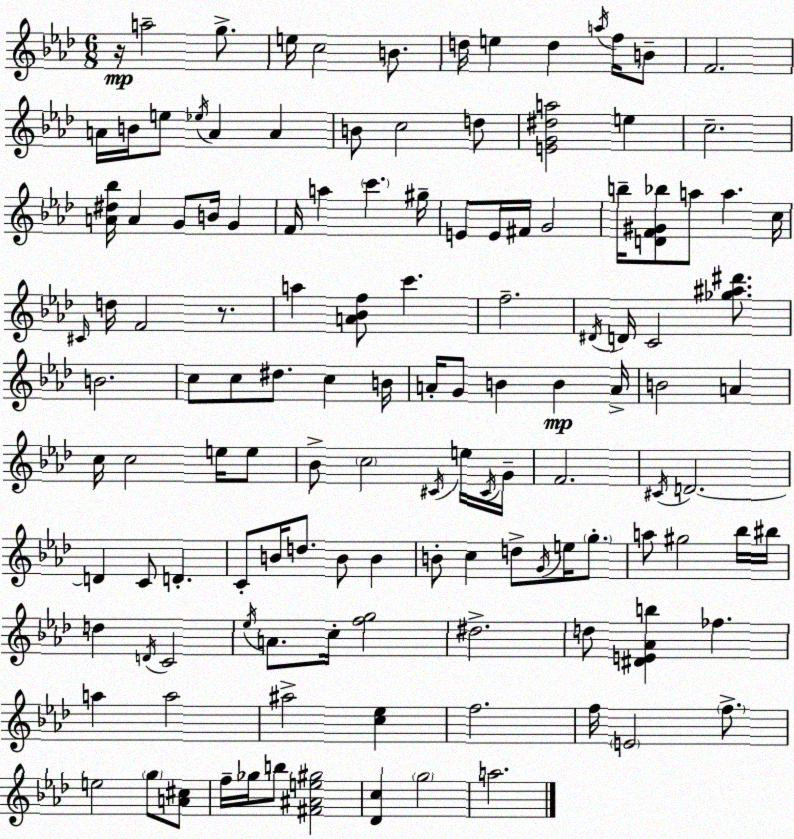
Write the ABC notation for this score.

X:1
T:
M:6/8
L:1/8
K:Fm
!mp!z/2 !tenuto!=a4 !accent!g3/2 | =e/2 c4 =B3/2 | =d/2 =e2 =d2 {/=a/2} f/2 !tenuto!=B | F6 |
=A/2 =B/2 =e {/_e/2} =A2 =A2 | =B c4 =d | [=EG^d=a]4 =e2 | !tenuto!c6 |
[=A^db]/2 =A2 G =B/2 G2 | F/2 =a2 c'3 !tenuto!^g/2 | =E =E/2 ^F/2 G4 | !tenuto!=b/2 [=DF^G_b] =a =a3 c/2 |
{^C/2} =d/2 F4 z3/2 | =a2 [=ABf] c'3 | !tenuto!f6 | {/^D/2} =D/2 C4 [_g^a^d']3/2 |
=B6 | c c ^d3/2 c2 =B/2 | .=A/2 G =B2 !mp!=B2 !accent!=A/2 | =B4 =A2 |
c/2 c4 =e/2 =e | !accent!B c4 {/^C/2} =e/2 {/^C/2} !tenuto!G/2 | F6 | {/^C/2} =D6- |
=D2 C .=D3 | .C =B/2 =d3/2 =B =B2 | .=B c2 !accent!=d {/G/2} =e/2 .g3/2 | =a ^g4 b/2 ^b/2 |
=d2 {/=D/2} C4 | {/e/2} =A3/2 .c/2 [fg]4 | !accent!^d6 | =d [^D=EA=b]2 _f3 |
=a2 =a4 | !accent!^a4 [ce]2 | f6 | f/2 =E4 !accent!f3/2 |
=e4 g [=A^c] | !tenuto!f/2 _g/2 =b [^F^A=e^g]4 | [Dc]2 g4 | =a6 |]